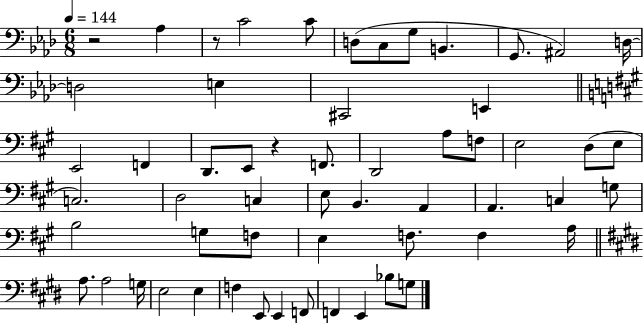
X:1
T:
M:6/8
L:1/8
Q:1/4=144
K:Ab clef=bass
z4 A,2 | z C4 C | (=D, C, G, =B,,3 | G,,3/2 ^A,,4) =D,/2- |
=D,4 =E,2 | ^C,,4 =E,,2 ||
K:A clef=bass
E,,4 =F,,2 | D,,3/2 E,, z2 =F,,3/2 | D,,4 A, =F, | E,4 (D, E, |
=C,6) | D,4 =C,2 | E, B,,3 A,,2 | A,,3 =C,2 =G, |
B,4 =G, =F, | E,2 =F,3/2 =F,2 A,/2 ||
K:E clef=bass
A,3/2 A,4 =G,/2 | E,4 E,2 | =F,2 E,, E,,2 =F,, | =F,,2 E,,2 _B, =G, |]